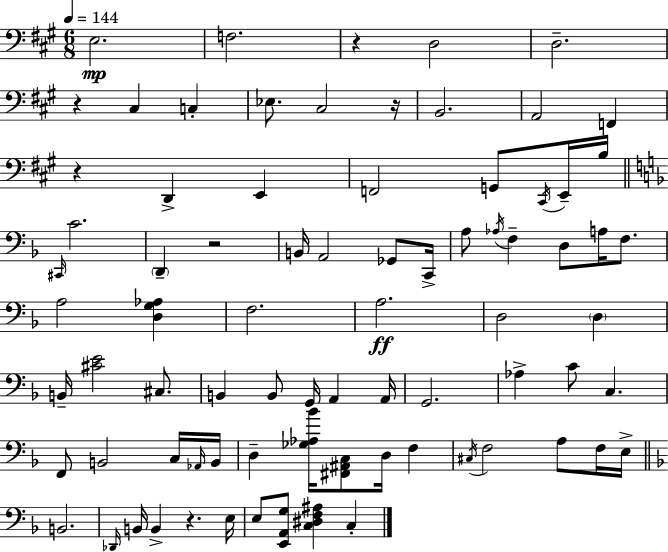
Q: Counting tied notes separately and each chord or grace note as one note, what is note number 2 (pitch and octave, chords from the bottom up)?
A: F3